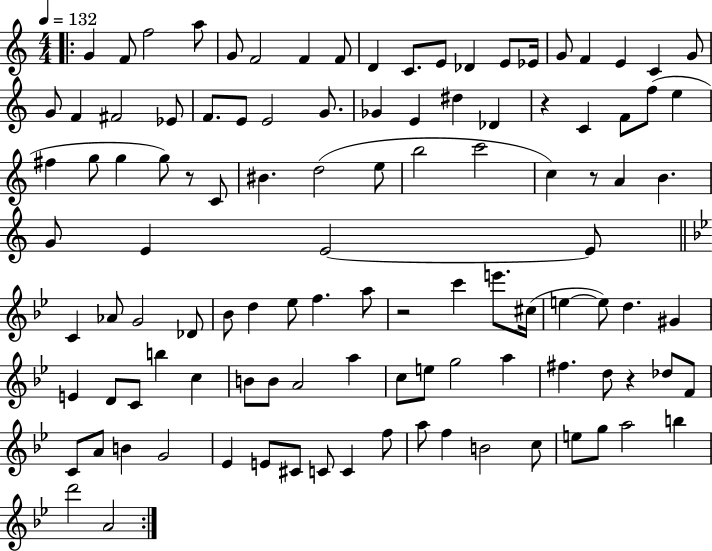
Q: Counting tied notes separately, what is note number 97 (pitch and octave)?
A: F5